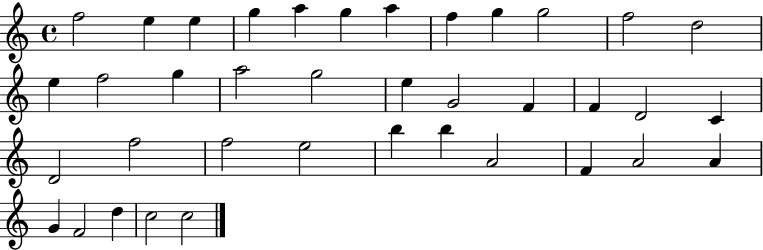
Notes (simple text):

F5/h E5/q E5/q G5/q A5/q G5/q A5/q F5/q G5/q G5/h F5/h D5/h E5/q F5/h G5/q A5/h G5/h E5/q G4/h F4/q F4/q D4/h C4/q D4/h F5/h F5/h E5/h B5/q B5/q A4/h F4/q A4/h A4/q G4/q F4/h D5/q C5/h C5/h